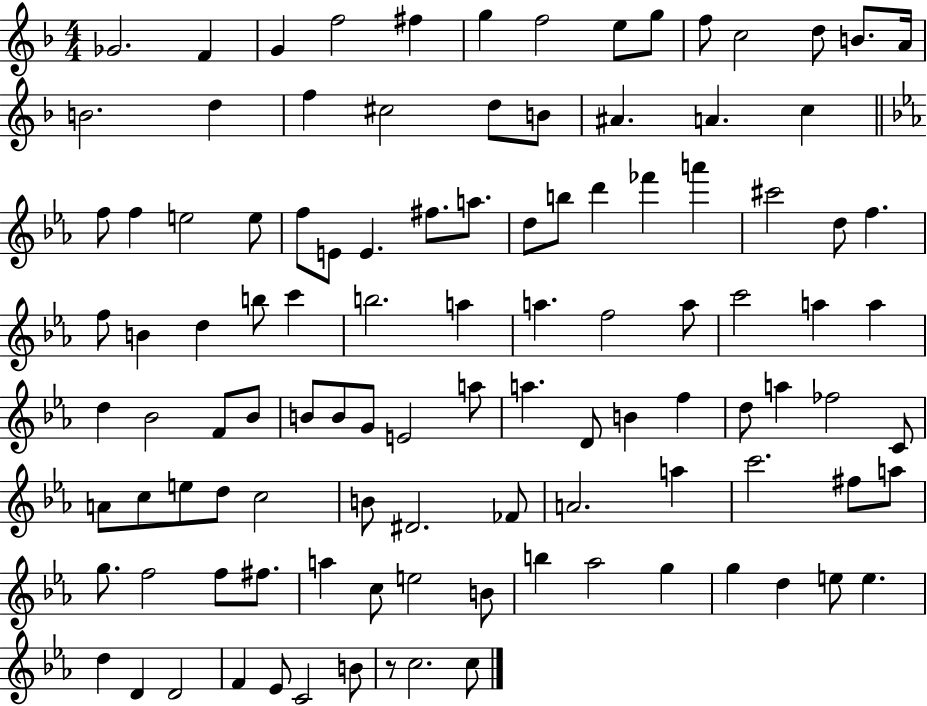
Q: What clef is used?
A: treble